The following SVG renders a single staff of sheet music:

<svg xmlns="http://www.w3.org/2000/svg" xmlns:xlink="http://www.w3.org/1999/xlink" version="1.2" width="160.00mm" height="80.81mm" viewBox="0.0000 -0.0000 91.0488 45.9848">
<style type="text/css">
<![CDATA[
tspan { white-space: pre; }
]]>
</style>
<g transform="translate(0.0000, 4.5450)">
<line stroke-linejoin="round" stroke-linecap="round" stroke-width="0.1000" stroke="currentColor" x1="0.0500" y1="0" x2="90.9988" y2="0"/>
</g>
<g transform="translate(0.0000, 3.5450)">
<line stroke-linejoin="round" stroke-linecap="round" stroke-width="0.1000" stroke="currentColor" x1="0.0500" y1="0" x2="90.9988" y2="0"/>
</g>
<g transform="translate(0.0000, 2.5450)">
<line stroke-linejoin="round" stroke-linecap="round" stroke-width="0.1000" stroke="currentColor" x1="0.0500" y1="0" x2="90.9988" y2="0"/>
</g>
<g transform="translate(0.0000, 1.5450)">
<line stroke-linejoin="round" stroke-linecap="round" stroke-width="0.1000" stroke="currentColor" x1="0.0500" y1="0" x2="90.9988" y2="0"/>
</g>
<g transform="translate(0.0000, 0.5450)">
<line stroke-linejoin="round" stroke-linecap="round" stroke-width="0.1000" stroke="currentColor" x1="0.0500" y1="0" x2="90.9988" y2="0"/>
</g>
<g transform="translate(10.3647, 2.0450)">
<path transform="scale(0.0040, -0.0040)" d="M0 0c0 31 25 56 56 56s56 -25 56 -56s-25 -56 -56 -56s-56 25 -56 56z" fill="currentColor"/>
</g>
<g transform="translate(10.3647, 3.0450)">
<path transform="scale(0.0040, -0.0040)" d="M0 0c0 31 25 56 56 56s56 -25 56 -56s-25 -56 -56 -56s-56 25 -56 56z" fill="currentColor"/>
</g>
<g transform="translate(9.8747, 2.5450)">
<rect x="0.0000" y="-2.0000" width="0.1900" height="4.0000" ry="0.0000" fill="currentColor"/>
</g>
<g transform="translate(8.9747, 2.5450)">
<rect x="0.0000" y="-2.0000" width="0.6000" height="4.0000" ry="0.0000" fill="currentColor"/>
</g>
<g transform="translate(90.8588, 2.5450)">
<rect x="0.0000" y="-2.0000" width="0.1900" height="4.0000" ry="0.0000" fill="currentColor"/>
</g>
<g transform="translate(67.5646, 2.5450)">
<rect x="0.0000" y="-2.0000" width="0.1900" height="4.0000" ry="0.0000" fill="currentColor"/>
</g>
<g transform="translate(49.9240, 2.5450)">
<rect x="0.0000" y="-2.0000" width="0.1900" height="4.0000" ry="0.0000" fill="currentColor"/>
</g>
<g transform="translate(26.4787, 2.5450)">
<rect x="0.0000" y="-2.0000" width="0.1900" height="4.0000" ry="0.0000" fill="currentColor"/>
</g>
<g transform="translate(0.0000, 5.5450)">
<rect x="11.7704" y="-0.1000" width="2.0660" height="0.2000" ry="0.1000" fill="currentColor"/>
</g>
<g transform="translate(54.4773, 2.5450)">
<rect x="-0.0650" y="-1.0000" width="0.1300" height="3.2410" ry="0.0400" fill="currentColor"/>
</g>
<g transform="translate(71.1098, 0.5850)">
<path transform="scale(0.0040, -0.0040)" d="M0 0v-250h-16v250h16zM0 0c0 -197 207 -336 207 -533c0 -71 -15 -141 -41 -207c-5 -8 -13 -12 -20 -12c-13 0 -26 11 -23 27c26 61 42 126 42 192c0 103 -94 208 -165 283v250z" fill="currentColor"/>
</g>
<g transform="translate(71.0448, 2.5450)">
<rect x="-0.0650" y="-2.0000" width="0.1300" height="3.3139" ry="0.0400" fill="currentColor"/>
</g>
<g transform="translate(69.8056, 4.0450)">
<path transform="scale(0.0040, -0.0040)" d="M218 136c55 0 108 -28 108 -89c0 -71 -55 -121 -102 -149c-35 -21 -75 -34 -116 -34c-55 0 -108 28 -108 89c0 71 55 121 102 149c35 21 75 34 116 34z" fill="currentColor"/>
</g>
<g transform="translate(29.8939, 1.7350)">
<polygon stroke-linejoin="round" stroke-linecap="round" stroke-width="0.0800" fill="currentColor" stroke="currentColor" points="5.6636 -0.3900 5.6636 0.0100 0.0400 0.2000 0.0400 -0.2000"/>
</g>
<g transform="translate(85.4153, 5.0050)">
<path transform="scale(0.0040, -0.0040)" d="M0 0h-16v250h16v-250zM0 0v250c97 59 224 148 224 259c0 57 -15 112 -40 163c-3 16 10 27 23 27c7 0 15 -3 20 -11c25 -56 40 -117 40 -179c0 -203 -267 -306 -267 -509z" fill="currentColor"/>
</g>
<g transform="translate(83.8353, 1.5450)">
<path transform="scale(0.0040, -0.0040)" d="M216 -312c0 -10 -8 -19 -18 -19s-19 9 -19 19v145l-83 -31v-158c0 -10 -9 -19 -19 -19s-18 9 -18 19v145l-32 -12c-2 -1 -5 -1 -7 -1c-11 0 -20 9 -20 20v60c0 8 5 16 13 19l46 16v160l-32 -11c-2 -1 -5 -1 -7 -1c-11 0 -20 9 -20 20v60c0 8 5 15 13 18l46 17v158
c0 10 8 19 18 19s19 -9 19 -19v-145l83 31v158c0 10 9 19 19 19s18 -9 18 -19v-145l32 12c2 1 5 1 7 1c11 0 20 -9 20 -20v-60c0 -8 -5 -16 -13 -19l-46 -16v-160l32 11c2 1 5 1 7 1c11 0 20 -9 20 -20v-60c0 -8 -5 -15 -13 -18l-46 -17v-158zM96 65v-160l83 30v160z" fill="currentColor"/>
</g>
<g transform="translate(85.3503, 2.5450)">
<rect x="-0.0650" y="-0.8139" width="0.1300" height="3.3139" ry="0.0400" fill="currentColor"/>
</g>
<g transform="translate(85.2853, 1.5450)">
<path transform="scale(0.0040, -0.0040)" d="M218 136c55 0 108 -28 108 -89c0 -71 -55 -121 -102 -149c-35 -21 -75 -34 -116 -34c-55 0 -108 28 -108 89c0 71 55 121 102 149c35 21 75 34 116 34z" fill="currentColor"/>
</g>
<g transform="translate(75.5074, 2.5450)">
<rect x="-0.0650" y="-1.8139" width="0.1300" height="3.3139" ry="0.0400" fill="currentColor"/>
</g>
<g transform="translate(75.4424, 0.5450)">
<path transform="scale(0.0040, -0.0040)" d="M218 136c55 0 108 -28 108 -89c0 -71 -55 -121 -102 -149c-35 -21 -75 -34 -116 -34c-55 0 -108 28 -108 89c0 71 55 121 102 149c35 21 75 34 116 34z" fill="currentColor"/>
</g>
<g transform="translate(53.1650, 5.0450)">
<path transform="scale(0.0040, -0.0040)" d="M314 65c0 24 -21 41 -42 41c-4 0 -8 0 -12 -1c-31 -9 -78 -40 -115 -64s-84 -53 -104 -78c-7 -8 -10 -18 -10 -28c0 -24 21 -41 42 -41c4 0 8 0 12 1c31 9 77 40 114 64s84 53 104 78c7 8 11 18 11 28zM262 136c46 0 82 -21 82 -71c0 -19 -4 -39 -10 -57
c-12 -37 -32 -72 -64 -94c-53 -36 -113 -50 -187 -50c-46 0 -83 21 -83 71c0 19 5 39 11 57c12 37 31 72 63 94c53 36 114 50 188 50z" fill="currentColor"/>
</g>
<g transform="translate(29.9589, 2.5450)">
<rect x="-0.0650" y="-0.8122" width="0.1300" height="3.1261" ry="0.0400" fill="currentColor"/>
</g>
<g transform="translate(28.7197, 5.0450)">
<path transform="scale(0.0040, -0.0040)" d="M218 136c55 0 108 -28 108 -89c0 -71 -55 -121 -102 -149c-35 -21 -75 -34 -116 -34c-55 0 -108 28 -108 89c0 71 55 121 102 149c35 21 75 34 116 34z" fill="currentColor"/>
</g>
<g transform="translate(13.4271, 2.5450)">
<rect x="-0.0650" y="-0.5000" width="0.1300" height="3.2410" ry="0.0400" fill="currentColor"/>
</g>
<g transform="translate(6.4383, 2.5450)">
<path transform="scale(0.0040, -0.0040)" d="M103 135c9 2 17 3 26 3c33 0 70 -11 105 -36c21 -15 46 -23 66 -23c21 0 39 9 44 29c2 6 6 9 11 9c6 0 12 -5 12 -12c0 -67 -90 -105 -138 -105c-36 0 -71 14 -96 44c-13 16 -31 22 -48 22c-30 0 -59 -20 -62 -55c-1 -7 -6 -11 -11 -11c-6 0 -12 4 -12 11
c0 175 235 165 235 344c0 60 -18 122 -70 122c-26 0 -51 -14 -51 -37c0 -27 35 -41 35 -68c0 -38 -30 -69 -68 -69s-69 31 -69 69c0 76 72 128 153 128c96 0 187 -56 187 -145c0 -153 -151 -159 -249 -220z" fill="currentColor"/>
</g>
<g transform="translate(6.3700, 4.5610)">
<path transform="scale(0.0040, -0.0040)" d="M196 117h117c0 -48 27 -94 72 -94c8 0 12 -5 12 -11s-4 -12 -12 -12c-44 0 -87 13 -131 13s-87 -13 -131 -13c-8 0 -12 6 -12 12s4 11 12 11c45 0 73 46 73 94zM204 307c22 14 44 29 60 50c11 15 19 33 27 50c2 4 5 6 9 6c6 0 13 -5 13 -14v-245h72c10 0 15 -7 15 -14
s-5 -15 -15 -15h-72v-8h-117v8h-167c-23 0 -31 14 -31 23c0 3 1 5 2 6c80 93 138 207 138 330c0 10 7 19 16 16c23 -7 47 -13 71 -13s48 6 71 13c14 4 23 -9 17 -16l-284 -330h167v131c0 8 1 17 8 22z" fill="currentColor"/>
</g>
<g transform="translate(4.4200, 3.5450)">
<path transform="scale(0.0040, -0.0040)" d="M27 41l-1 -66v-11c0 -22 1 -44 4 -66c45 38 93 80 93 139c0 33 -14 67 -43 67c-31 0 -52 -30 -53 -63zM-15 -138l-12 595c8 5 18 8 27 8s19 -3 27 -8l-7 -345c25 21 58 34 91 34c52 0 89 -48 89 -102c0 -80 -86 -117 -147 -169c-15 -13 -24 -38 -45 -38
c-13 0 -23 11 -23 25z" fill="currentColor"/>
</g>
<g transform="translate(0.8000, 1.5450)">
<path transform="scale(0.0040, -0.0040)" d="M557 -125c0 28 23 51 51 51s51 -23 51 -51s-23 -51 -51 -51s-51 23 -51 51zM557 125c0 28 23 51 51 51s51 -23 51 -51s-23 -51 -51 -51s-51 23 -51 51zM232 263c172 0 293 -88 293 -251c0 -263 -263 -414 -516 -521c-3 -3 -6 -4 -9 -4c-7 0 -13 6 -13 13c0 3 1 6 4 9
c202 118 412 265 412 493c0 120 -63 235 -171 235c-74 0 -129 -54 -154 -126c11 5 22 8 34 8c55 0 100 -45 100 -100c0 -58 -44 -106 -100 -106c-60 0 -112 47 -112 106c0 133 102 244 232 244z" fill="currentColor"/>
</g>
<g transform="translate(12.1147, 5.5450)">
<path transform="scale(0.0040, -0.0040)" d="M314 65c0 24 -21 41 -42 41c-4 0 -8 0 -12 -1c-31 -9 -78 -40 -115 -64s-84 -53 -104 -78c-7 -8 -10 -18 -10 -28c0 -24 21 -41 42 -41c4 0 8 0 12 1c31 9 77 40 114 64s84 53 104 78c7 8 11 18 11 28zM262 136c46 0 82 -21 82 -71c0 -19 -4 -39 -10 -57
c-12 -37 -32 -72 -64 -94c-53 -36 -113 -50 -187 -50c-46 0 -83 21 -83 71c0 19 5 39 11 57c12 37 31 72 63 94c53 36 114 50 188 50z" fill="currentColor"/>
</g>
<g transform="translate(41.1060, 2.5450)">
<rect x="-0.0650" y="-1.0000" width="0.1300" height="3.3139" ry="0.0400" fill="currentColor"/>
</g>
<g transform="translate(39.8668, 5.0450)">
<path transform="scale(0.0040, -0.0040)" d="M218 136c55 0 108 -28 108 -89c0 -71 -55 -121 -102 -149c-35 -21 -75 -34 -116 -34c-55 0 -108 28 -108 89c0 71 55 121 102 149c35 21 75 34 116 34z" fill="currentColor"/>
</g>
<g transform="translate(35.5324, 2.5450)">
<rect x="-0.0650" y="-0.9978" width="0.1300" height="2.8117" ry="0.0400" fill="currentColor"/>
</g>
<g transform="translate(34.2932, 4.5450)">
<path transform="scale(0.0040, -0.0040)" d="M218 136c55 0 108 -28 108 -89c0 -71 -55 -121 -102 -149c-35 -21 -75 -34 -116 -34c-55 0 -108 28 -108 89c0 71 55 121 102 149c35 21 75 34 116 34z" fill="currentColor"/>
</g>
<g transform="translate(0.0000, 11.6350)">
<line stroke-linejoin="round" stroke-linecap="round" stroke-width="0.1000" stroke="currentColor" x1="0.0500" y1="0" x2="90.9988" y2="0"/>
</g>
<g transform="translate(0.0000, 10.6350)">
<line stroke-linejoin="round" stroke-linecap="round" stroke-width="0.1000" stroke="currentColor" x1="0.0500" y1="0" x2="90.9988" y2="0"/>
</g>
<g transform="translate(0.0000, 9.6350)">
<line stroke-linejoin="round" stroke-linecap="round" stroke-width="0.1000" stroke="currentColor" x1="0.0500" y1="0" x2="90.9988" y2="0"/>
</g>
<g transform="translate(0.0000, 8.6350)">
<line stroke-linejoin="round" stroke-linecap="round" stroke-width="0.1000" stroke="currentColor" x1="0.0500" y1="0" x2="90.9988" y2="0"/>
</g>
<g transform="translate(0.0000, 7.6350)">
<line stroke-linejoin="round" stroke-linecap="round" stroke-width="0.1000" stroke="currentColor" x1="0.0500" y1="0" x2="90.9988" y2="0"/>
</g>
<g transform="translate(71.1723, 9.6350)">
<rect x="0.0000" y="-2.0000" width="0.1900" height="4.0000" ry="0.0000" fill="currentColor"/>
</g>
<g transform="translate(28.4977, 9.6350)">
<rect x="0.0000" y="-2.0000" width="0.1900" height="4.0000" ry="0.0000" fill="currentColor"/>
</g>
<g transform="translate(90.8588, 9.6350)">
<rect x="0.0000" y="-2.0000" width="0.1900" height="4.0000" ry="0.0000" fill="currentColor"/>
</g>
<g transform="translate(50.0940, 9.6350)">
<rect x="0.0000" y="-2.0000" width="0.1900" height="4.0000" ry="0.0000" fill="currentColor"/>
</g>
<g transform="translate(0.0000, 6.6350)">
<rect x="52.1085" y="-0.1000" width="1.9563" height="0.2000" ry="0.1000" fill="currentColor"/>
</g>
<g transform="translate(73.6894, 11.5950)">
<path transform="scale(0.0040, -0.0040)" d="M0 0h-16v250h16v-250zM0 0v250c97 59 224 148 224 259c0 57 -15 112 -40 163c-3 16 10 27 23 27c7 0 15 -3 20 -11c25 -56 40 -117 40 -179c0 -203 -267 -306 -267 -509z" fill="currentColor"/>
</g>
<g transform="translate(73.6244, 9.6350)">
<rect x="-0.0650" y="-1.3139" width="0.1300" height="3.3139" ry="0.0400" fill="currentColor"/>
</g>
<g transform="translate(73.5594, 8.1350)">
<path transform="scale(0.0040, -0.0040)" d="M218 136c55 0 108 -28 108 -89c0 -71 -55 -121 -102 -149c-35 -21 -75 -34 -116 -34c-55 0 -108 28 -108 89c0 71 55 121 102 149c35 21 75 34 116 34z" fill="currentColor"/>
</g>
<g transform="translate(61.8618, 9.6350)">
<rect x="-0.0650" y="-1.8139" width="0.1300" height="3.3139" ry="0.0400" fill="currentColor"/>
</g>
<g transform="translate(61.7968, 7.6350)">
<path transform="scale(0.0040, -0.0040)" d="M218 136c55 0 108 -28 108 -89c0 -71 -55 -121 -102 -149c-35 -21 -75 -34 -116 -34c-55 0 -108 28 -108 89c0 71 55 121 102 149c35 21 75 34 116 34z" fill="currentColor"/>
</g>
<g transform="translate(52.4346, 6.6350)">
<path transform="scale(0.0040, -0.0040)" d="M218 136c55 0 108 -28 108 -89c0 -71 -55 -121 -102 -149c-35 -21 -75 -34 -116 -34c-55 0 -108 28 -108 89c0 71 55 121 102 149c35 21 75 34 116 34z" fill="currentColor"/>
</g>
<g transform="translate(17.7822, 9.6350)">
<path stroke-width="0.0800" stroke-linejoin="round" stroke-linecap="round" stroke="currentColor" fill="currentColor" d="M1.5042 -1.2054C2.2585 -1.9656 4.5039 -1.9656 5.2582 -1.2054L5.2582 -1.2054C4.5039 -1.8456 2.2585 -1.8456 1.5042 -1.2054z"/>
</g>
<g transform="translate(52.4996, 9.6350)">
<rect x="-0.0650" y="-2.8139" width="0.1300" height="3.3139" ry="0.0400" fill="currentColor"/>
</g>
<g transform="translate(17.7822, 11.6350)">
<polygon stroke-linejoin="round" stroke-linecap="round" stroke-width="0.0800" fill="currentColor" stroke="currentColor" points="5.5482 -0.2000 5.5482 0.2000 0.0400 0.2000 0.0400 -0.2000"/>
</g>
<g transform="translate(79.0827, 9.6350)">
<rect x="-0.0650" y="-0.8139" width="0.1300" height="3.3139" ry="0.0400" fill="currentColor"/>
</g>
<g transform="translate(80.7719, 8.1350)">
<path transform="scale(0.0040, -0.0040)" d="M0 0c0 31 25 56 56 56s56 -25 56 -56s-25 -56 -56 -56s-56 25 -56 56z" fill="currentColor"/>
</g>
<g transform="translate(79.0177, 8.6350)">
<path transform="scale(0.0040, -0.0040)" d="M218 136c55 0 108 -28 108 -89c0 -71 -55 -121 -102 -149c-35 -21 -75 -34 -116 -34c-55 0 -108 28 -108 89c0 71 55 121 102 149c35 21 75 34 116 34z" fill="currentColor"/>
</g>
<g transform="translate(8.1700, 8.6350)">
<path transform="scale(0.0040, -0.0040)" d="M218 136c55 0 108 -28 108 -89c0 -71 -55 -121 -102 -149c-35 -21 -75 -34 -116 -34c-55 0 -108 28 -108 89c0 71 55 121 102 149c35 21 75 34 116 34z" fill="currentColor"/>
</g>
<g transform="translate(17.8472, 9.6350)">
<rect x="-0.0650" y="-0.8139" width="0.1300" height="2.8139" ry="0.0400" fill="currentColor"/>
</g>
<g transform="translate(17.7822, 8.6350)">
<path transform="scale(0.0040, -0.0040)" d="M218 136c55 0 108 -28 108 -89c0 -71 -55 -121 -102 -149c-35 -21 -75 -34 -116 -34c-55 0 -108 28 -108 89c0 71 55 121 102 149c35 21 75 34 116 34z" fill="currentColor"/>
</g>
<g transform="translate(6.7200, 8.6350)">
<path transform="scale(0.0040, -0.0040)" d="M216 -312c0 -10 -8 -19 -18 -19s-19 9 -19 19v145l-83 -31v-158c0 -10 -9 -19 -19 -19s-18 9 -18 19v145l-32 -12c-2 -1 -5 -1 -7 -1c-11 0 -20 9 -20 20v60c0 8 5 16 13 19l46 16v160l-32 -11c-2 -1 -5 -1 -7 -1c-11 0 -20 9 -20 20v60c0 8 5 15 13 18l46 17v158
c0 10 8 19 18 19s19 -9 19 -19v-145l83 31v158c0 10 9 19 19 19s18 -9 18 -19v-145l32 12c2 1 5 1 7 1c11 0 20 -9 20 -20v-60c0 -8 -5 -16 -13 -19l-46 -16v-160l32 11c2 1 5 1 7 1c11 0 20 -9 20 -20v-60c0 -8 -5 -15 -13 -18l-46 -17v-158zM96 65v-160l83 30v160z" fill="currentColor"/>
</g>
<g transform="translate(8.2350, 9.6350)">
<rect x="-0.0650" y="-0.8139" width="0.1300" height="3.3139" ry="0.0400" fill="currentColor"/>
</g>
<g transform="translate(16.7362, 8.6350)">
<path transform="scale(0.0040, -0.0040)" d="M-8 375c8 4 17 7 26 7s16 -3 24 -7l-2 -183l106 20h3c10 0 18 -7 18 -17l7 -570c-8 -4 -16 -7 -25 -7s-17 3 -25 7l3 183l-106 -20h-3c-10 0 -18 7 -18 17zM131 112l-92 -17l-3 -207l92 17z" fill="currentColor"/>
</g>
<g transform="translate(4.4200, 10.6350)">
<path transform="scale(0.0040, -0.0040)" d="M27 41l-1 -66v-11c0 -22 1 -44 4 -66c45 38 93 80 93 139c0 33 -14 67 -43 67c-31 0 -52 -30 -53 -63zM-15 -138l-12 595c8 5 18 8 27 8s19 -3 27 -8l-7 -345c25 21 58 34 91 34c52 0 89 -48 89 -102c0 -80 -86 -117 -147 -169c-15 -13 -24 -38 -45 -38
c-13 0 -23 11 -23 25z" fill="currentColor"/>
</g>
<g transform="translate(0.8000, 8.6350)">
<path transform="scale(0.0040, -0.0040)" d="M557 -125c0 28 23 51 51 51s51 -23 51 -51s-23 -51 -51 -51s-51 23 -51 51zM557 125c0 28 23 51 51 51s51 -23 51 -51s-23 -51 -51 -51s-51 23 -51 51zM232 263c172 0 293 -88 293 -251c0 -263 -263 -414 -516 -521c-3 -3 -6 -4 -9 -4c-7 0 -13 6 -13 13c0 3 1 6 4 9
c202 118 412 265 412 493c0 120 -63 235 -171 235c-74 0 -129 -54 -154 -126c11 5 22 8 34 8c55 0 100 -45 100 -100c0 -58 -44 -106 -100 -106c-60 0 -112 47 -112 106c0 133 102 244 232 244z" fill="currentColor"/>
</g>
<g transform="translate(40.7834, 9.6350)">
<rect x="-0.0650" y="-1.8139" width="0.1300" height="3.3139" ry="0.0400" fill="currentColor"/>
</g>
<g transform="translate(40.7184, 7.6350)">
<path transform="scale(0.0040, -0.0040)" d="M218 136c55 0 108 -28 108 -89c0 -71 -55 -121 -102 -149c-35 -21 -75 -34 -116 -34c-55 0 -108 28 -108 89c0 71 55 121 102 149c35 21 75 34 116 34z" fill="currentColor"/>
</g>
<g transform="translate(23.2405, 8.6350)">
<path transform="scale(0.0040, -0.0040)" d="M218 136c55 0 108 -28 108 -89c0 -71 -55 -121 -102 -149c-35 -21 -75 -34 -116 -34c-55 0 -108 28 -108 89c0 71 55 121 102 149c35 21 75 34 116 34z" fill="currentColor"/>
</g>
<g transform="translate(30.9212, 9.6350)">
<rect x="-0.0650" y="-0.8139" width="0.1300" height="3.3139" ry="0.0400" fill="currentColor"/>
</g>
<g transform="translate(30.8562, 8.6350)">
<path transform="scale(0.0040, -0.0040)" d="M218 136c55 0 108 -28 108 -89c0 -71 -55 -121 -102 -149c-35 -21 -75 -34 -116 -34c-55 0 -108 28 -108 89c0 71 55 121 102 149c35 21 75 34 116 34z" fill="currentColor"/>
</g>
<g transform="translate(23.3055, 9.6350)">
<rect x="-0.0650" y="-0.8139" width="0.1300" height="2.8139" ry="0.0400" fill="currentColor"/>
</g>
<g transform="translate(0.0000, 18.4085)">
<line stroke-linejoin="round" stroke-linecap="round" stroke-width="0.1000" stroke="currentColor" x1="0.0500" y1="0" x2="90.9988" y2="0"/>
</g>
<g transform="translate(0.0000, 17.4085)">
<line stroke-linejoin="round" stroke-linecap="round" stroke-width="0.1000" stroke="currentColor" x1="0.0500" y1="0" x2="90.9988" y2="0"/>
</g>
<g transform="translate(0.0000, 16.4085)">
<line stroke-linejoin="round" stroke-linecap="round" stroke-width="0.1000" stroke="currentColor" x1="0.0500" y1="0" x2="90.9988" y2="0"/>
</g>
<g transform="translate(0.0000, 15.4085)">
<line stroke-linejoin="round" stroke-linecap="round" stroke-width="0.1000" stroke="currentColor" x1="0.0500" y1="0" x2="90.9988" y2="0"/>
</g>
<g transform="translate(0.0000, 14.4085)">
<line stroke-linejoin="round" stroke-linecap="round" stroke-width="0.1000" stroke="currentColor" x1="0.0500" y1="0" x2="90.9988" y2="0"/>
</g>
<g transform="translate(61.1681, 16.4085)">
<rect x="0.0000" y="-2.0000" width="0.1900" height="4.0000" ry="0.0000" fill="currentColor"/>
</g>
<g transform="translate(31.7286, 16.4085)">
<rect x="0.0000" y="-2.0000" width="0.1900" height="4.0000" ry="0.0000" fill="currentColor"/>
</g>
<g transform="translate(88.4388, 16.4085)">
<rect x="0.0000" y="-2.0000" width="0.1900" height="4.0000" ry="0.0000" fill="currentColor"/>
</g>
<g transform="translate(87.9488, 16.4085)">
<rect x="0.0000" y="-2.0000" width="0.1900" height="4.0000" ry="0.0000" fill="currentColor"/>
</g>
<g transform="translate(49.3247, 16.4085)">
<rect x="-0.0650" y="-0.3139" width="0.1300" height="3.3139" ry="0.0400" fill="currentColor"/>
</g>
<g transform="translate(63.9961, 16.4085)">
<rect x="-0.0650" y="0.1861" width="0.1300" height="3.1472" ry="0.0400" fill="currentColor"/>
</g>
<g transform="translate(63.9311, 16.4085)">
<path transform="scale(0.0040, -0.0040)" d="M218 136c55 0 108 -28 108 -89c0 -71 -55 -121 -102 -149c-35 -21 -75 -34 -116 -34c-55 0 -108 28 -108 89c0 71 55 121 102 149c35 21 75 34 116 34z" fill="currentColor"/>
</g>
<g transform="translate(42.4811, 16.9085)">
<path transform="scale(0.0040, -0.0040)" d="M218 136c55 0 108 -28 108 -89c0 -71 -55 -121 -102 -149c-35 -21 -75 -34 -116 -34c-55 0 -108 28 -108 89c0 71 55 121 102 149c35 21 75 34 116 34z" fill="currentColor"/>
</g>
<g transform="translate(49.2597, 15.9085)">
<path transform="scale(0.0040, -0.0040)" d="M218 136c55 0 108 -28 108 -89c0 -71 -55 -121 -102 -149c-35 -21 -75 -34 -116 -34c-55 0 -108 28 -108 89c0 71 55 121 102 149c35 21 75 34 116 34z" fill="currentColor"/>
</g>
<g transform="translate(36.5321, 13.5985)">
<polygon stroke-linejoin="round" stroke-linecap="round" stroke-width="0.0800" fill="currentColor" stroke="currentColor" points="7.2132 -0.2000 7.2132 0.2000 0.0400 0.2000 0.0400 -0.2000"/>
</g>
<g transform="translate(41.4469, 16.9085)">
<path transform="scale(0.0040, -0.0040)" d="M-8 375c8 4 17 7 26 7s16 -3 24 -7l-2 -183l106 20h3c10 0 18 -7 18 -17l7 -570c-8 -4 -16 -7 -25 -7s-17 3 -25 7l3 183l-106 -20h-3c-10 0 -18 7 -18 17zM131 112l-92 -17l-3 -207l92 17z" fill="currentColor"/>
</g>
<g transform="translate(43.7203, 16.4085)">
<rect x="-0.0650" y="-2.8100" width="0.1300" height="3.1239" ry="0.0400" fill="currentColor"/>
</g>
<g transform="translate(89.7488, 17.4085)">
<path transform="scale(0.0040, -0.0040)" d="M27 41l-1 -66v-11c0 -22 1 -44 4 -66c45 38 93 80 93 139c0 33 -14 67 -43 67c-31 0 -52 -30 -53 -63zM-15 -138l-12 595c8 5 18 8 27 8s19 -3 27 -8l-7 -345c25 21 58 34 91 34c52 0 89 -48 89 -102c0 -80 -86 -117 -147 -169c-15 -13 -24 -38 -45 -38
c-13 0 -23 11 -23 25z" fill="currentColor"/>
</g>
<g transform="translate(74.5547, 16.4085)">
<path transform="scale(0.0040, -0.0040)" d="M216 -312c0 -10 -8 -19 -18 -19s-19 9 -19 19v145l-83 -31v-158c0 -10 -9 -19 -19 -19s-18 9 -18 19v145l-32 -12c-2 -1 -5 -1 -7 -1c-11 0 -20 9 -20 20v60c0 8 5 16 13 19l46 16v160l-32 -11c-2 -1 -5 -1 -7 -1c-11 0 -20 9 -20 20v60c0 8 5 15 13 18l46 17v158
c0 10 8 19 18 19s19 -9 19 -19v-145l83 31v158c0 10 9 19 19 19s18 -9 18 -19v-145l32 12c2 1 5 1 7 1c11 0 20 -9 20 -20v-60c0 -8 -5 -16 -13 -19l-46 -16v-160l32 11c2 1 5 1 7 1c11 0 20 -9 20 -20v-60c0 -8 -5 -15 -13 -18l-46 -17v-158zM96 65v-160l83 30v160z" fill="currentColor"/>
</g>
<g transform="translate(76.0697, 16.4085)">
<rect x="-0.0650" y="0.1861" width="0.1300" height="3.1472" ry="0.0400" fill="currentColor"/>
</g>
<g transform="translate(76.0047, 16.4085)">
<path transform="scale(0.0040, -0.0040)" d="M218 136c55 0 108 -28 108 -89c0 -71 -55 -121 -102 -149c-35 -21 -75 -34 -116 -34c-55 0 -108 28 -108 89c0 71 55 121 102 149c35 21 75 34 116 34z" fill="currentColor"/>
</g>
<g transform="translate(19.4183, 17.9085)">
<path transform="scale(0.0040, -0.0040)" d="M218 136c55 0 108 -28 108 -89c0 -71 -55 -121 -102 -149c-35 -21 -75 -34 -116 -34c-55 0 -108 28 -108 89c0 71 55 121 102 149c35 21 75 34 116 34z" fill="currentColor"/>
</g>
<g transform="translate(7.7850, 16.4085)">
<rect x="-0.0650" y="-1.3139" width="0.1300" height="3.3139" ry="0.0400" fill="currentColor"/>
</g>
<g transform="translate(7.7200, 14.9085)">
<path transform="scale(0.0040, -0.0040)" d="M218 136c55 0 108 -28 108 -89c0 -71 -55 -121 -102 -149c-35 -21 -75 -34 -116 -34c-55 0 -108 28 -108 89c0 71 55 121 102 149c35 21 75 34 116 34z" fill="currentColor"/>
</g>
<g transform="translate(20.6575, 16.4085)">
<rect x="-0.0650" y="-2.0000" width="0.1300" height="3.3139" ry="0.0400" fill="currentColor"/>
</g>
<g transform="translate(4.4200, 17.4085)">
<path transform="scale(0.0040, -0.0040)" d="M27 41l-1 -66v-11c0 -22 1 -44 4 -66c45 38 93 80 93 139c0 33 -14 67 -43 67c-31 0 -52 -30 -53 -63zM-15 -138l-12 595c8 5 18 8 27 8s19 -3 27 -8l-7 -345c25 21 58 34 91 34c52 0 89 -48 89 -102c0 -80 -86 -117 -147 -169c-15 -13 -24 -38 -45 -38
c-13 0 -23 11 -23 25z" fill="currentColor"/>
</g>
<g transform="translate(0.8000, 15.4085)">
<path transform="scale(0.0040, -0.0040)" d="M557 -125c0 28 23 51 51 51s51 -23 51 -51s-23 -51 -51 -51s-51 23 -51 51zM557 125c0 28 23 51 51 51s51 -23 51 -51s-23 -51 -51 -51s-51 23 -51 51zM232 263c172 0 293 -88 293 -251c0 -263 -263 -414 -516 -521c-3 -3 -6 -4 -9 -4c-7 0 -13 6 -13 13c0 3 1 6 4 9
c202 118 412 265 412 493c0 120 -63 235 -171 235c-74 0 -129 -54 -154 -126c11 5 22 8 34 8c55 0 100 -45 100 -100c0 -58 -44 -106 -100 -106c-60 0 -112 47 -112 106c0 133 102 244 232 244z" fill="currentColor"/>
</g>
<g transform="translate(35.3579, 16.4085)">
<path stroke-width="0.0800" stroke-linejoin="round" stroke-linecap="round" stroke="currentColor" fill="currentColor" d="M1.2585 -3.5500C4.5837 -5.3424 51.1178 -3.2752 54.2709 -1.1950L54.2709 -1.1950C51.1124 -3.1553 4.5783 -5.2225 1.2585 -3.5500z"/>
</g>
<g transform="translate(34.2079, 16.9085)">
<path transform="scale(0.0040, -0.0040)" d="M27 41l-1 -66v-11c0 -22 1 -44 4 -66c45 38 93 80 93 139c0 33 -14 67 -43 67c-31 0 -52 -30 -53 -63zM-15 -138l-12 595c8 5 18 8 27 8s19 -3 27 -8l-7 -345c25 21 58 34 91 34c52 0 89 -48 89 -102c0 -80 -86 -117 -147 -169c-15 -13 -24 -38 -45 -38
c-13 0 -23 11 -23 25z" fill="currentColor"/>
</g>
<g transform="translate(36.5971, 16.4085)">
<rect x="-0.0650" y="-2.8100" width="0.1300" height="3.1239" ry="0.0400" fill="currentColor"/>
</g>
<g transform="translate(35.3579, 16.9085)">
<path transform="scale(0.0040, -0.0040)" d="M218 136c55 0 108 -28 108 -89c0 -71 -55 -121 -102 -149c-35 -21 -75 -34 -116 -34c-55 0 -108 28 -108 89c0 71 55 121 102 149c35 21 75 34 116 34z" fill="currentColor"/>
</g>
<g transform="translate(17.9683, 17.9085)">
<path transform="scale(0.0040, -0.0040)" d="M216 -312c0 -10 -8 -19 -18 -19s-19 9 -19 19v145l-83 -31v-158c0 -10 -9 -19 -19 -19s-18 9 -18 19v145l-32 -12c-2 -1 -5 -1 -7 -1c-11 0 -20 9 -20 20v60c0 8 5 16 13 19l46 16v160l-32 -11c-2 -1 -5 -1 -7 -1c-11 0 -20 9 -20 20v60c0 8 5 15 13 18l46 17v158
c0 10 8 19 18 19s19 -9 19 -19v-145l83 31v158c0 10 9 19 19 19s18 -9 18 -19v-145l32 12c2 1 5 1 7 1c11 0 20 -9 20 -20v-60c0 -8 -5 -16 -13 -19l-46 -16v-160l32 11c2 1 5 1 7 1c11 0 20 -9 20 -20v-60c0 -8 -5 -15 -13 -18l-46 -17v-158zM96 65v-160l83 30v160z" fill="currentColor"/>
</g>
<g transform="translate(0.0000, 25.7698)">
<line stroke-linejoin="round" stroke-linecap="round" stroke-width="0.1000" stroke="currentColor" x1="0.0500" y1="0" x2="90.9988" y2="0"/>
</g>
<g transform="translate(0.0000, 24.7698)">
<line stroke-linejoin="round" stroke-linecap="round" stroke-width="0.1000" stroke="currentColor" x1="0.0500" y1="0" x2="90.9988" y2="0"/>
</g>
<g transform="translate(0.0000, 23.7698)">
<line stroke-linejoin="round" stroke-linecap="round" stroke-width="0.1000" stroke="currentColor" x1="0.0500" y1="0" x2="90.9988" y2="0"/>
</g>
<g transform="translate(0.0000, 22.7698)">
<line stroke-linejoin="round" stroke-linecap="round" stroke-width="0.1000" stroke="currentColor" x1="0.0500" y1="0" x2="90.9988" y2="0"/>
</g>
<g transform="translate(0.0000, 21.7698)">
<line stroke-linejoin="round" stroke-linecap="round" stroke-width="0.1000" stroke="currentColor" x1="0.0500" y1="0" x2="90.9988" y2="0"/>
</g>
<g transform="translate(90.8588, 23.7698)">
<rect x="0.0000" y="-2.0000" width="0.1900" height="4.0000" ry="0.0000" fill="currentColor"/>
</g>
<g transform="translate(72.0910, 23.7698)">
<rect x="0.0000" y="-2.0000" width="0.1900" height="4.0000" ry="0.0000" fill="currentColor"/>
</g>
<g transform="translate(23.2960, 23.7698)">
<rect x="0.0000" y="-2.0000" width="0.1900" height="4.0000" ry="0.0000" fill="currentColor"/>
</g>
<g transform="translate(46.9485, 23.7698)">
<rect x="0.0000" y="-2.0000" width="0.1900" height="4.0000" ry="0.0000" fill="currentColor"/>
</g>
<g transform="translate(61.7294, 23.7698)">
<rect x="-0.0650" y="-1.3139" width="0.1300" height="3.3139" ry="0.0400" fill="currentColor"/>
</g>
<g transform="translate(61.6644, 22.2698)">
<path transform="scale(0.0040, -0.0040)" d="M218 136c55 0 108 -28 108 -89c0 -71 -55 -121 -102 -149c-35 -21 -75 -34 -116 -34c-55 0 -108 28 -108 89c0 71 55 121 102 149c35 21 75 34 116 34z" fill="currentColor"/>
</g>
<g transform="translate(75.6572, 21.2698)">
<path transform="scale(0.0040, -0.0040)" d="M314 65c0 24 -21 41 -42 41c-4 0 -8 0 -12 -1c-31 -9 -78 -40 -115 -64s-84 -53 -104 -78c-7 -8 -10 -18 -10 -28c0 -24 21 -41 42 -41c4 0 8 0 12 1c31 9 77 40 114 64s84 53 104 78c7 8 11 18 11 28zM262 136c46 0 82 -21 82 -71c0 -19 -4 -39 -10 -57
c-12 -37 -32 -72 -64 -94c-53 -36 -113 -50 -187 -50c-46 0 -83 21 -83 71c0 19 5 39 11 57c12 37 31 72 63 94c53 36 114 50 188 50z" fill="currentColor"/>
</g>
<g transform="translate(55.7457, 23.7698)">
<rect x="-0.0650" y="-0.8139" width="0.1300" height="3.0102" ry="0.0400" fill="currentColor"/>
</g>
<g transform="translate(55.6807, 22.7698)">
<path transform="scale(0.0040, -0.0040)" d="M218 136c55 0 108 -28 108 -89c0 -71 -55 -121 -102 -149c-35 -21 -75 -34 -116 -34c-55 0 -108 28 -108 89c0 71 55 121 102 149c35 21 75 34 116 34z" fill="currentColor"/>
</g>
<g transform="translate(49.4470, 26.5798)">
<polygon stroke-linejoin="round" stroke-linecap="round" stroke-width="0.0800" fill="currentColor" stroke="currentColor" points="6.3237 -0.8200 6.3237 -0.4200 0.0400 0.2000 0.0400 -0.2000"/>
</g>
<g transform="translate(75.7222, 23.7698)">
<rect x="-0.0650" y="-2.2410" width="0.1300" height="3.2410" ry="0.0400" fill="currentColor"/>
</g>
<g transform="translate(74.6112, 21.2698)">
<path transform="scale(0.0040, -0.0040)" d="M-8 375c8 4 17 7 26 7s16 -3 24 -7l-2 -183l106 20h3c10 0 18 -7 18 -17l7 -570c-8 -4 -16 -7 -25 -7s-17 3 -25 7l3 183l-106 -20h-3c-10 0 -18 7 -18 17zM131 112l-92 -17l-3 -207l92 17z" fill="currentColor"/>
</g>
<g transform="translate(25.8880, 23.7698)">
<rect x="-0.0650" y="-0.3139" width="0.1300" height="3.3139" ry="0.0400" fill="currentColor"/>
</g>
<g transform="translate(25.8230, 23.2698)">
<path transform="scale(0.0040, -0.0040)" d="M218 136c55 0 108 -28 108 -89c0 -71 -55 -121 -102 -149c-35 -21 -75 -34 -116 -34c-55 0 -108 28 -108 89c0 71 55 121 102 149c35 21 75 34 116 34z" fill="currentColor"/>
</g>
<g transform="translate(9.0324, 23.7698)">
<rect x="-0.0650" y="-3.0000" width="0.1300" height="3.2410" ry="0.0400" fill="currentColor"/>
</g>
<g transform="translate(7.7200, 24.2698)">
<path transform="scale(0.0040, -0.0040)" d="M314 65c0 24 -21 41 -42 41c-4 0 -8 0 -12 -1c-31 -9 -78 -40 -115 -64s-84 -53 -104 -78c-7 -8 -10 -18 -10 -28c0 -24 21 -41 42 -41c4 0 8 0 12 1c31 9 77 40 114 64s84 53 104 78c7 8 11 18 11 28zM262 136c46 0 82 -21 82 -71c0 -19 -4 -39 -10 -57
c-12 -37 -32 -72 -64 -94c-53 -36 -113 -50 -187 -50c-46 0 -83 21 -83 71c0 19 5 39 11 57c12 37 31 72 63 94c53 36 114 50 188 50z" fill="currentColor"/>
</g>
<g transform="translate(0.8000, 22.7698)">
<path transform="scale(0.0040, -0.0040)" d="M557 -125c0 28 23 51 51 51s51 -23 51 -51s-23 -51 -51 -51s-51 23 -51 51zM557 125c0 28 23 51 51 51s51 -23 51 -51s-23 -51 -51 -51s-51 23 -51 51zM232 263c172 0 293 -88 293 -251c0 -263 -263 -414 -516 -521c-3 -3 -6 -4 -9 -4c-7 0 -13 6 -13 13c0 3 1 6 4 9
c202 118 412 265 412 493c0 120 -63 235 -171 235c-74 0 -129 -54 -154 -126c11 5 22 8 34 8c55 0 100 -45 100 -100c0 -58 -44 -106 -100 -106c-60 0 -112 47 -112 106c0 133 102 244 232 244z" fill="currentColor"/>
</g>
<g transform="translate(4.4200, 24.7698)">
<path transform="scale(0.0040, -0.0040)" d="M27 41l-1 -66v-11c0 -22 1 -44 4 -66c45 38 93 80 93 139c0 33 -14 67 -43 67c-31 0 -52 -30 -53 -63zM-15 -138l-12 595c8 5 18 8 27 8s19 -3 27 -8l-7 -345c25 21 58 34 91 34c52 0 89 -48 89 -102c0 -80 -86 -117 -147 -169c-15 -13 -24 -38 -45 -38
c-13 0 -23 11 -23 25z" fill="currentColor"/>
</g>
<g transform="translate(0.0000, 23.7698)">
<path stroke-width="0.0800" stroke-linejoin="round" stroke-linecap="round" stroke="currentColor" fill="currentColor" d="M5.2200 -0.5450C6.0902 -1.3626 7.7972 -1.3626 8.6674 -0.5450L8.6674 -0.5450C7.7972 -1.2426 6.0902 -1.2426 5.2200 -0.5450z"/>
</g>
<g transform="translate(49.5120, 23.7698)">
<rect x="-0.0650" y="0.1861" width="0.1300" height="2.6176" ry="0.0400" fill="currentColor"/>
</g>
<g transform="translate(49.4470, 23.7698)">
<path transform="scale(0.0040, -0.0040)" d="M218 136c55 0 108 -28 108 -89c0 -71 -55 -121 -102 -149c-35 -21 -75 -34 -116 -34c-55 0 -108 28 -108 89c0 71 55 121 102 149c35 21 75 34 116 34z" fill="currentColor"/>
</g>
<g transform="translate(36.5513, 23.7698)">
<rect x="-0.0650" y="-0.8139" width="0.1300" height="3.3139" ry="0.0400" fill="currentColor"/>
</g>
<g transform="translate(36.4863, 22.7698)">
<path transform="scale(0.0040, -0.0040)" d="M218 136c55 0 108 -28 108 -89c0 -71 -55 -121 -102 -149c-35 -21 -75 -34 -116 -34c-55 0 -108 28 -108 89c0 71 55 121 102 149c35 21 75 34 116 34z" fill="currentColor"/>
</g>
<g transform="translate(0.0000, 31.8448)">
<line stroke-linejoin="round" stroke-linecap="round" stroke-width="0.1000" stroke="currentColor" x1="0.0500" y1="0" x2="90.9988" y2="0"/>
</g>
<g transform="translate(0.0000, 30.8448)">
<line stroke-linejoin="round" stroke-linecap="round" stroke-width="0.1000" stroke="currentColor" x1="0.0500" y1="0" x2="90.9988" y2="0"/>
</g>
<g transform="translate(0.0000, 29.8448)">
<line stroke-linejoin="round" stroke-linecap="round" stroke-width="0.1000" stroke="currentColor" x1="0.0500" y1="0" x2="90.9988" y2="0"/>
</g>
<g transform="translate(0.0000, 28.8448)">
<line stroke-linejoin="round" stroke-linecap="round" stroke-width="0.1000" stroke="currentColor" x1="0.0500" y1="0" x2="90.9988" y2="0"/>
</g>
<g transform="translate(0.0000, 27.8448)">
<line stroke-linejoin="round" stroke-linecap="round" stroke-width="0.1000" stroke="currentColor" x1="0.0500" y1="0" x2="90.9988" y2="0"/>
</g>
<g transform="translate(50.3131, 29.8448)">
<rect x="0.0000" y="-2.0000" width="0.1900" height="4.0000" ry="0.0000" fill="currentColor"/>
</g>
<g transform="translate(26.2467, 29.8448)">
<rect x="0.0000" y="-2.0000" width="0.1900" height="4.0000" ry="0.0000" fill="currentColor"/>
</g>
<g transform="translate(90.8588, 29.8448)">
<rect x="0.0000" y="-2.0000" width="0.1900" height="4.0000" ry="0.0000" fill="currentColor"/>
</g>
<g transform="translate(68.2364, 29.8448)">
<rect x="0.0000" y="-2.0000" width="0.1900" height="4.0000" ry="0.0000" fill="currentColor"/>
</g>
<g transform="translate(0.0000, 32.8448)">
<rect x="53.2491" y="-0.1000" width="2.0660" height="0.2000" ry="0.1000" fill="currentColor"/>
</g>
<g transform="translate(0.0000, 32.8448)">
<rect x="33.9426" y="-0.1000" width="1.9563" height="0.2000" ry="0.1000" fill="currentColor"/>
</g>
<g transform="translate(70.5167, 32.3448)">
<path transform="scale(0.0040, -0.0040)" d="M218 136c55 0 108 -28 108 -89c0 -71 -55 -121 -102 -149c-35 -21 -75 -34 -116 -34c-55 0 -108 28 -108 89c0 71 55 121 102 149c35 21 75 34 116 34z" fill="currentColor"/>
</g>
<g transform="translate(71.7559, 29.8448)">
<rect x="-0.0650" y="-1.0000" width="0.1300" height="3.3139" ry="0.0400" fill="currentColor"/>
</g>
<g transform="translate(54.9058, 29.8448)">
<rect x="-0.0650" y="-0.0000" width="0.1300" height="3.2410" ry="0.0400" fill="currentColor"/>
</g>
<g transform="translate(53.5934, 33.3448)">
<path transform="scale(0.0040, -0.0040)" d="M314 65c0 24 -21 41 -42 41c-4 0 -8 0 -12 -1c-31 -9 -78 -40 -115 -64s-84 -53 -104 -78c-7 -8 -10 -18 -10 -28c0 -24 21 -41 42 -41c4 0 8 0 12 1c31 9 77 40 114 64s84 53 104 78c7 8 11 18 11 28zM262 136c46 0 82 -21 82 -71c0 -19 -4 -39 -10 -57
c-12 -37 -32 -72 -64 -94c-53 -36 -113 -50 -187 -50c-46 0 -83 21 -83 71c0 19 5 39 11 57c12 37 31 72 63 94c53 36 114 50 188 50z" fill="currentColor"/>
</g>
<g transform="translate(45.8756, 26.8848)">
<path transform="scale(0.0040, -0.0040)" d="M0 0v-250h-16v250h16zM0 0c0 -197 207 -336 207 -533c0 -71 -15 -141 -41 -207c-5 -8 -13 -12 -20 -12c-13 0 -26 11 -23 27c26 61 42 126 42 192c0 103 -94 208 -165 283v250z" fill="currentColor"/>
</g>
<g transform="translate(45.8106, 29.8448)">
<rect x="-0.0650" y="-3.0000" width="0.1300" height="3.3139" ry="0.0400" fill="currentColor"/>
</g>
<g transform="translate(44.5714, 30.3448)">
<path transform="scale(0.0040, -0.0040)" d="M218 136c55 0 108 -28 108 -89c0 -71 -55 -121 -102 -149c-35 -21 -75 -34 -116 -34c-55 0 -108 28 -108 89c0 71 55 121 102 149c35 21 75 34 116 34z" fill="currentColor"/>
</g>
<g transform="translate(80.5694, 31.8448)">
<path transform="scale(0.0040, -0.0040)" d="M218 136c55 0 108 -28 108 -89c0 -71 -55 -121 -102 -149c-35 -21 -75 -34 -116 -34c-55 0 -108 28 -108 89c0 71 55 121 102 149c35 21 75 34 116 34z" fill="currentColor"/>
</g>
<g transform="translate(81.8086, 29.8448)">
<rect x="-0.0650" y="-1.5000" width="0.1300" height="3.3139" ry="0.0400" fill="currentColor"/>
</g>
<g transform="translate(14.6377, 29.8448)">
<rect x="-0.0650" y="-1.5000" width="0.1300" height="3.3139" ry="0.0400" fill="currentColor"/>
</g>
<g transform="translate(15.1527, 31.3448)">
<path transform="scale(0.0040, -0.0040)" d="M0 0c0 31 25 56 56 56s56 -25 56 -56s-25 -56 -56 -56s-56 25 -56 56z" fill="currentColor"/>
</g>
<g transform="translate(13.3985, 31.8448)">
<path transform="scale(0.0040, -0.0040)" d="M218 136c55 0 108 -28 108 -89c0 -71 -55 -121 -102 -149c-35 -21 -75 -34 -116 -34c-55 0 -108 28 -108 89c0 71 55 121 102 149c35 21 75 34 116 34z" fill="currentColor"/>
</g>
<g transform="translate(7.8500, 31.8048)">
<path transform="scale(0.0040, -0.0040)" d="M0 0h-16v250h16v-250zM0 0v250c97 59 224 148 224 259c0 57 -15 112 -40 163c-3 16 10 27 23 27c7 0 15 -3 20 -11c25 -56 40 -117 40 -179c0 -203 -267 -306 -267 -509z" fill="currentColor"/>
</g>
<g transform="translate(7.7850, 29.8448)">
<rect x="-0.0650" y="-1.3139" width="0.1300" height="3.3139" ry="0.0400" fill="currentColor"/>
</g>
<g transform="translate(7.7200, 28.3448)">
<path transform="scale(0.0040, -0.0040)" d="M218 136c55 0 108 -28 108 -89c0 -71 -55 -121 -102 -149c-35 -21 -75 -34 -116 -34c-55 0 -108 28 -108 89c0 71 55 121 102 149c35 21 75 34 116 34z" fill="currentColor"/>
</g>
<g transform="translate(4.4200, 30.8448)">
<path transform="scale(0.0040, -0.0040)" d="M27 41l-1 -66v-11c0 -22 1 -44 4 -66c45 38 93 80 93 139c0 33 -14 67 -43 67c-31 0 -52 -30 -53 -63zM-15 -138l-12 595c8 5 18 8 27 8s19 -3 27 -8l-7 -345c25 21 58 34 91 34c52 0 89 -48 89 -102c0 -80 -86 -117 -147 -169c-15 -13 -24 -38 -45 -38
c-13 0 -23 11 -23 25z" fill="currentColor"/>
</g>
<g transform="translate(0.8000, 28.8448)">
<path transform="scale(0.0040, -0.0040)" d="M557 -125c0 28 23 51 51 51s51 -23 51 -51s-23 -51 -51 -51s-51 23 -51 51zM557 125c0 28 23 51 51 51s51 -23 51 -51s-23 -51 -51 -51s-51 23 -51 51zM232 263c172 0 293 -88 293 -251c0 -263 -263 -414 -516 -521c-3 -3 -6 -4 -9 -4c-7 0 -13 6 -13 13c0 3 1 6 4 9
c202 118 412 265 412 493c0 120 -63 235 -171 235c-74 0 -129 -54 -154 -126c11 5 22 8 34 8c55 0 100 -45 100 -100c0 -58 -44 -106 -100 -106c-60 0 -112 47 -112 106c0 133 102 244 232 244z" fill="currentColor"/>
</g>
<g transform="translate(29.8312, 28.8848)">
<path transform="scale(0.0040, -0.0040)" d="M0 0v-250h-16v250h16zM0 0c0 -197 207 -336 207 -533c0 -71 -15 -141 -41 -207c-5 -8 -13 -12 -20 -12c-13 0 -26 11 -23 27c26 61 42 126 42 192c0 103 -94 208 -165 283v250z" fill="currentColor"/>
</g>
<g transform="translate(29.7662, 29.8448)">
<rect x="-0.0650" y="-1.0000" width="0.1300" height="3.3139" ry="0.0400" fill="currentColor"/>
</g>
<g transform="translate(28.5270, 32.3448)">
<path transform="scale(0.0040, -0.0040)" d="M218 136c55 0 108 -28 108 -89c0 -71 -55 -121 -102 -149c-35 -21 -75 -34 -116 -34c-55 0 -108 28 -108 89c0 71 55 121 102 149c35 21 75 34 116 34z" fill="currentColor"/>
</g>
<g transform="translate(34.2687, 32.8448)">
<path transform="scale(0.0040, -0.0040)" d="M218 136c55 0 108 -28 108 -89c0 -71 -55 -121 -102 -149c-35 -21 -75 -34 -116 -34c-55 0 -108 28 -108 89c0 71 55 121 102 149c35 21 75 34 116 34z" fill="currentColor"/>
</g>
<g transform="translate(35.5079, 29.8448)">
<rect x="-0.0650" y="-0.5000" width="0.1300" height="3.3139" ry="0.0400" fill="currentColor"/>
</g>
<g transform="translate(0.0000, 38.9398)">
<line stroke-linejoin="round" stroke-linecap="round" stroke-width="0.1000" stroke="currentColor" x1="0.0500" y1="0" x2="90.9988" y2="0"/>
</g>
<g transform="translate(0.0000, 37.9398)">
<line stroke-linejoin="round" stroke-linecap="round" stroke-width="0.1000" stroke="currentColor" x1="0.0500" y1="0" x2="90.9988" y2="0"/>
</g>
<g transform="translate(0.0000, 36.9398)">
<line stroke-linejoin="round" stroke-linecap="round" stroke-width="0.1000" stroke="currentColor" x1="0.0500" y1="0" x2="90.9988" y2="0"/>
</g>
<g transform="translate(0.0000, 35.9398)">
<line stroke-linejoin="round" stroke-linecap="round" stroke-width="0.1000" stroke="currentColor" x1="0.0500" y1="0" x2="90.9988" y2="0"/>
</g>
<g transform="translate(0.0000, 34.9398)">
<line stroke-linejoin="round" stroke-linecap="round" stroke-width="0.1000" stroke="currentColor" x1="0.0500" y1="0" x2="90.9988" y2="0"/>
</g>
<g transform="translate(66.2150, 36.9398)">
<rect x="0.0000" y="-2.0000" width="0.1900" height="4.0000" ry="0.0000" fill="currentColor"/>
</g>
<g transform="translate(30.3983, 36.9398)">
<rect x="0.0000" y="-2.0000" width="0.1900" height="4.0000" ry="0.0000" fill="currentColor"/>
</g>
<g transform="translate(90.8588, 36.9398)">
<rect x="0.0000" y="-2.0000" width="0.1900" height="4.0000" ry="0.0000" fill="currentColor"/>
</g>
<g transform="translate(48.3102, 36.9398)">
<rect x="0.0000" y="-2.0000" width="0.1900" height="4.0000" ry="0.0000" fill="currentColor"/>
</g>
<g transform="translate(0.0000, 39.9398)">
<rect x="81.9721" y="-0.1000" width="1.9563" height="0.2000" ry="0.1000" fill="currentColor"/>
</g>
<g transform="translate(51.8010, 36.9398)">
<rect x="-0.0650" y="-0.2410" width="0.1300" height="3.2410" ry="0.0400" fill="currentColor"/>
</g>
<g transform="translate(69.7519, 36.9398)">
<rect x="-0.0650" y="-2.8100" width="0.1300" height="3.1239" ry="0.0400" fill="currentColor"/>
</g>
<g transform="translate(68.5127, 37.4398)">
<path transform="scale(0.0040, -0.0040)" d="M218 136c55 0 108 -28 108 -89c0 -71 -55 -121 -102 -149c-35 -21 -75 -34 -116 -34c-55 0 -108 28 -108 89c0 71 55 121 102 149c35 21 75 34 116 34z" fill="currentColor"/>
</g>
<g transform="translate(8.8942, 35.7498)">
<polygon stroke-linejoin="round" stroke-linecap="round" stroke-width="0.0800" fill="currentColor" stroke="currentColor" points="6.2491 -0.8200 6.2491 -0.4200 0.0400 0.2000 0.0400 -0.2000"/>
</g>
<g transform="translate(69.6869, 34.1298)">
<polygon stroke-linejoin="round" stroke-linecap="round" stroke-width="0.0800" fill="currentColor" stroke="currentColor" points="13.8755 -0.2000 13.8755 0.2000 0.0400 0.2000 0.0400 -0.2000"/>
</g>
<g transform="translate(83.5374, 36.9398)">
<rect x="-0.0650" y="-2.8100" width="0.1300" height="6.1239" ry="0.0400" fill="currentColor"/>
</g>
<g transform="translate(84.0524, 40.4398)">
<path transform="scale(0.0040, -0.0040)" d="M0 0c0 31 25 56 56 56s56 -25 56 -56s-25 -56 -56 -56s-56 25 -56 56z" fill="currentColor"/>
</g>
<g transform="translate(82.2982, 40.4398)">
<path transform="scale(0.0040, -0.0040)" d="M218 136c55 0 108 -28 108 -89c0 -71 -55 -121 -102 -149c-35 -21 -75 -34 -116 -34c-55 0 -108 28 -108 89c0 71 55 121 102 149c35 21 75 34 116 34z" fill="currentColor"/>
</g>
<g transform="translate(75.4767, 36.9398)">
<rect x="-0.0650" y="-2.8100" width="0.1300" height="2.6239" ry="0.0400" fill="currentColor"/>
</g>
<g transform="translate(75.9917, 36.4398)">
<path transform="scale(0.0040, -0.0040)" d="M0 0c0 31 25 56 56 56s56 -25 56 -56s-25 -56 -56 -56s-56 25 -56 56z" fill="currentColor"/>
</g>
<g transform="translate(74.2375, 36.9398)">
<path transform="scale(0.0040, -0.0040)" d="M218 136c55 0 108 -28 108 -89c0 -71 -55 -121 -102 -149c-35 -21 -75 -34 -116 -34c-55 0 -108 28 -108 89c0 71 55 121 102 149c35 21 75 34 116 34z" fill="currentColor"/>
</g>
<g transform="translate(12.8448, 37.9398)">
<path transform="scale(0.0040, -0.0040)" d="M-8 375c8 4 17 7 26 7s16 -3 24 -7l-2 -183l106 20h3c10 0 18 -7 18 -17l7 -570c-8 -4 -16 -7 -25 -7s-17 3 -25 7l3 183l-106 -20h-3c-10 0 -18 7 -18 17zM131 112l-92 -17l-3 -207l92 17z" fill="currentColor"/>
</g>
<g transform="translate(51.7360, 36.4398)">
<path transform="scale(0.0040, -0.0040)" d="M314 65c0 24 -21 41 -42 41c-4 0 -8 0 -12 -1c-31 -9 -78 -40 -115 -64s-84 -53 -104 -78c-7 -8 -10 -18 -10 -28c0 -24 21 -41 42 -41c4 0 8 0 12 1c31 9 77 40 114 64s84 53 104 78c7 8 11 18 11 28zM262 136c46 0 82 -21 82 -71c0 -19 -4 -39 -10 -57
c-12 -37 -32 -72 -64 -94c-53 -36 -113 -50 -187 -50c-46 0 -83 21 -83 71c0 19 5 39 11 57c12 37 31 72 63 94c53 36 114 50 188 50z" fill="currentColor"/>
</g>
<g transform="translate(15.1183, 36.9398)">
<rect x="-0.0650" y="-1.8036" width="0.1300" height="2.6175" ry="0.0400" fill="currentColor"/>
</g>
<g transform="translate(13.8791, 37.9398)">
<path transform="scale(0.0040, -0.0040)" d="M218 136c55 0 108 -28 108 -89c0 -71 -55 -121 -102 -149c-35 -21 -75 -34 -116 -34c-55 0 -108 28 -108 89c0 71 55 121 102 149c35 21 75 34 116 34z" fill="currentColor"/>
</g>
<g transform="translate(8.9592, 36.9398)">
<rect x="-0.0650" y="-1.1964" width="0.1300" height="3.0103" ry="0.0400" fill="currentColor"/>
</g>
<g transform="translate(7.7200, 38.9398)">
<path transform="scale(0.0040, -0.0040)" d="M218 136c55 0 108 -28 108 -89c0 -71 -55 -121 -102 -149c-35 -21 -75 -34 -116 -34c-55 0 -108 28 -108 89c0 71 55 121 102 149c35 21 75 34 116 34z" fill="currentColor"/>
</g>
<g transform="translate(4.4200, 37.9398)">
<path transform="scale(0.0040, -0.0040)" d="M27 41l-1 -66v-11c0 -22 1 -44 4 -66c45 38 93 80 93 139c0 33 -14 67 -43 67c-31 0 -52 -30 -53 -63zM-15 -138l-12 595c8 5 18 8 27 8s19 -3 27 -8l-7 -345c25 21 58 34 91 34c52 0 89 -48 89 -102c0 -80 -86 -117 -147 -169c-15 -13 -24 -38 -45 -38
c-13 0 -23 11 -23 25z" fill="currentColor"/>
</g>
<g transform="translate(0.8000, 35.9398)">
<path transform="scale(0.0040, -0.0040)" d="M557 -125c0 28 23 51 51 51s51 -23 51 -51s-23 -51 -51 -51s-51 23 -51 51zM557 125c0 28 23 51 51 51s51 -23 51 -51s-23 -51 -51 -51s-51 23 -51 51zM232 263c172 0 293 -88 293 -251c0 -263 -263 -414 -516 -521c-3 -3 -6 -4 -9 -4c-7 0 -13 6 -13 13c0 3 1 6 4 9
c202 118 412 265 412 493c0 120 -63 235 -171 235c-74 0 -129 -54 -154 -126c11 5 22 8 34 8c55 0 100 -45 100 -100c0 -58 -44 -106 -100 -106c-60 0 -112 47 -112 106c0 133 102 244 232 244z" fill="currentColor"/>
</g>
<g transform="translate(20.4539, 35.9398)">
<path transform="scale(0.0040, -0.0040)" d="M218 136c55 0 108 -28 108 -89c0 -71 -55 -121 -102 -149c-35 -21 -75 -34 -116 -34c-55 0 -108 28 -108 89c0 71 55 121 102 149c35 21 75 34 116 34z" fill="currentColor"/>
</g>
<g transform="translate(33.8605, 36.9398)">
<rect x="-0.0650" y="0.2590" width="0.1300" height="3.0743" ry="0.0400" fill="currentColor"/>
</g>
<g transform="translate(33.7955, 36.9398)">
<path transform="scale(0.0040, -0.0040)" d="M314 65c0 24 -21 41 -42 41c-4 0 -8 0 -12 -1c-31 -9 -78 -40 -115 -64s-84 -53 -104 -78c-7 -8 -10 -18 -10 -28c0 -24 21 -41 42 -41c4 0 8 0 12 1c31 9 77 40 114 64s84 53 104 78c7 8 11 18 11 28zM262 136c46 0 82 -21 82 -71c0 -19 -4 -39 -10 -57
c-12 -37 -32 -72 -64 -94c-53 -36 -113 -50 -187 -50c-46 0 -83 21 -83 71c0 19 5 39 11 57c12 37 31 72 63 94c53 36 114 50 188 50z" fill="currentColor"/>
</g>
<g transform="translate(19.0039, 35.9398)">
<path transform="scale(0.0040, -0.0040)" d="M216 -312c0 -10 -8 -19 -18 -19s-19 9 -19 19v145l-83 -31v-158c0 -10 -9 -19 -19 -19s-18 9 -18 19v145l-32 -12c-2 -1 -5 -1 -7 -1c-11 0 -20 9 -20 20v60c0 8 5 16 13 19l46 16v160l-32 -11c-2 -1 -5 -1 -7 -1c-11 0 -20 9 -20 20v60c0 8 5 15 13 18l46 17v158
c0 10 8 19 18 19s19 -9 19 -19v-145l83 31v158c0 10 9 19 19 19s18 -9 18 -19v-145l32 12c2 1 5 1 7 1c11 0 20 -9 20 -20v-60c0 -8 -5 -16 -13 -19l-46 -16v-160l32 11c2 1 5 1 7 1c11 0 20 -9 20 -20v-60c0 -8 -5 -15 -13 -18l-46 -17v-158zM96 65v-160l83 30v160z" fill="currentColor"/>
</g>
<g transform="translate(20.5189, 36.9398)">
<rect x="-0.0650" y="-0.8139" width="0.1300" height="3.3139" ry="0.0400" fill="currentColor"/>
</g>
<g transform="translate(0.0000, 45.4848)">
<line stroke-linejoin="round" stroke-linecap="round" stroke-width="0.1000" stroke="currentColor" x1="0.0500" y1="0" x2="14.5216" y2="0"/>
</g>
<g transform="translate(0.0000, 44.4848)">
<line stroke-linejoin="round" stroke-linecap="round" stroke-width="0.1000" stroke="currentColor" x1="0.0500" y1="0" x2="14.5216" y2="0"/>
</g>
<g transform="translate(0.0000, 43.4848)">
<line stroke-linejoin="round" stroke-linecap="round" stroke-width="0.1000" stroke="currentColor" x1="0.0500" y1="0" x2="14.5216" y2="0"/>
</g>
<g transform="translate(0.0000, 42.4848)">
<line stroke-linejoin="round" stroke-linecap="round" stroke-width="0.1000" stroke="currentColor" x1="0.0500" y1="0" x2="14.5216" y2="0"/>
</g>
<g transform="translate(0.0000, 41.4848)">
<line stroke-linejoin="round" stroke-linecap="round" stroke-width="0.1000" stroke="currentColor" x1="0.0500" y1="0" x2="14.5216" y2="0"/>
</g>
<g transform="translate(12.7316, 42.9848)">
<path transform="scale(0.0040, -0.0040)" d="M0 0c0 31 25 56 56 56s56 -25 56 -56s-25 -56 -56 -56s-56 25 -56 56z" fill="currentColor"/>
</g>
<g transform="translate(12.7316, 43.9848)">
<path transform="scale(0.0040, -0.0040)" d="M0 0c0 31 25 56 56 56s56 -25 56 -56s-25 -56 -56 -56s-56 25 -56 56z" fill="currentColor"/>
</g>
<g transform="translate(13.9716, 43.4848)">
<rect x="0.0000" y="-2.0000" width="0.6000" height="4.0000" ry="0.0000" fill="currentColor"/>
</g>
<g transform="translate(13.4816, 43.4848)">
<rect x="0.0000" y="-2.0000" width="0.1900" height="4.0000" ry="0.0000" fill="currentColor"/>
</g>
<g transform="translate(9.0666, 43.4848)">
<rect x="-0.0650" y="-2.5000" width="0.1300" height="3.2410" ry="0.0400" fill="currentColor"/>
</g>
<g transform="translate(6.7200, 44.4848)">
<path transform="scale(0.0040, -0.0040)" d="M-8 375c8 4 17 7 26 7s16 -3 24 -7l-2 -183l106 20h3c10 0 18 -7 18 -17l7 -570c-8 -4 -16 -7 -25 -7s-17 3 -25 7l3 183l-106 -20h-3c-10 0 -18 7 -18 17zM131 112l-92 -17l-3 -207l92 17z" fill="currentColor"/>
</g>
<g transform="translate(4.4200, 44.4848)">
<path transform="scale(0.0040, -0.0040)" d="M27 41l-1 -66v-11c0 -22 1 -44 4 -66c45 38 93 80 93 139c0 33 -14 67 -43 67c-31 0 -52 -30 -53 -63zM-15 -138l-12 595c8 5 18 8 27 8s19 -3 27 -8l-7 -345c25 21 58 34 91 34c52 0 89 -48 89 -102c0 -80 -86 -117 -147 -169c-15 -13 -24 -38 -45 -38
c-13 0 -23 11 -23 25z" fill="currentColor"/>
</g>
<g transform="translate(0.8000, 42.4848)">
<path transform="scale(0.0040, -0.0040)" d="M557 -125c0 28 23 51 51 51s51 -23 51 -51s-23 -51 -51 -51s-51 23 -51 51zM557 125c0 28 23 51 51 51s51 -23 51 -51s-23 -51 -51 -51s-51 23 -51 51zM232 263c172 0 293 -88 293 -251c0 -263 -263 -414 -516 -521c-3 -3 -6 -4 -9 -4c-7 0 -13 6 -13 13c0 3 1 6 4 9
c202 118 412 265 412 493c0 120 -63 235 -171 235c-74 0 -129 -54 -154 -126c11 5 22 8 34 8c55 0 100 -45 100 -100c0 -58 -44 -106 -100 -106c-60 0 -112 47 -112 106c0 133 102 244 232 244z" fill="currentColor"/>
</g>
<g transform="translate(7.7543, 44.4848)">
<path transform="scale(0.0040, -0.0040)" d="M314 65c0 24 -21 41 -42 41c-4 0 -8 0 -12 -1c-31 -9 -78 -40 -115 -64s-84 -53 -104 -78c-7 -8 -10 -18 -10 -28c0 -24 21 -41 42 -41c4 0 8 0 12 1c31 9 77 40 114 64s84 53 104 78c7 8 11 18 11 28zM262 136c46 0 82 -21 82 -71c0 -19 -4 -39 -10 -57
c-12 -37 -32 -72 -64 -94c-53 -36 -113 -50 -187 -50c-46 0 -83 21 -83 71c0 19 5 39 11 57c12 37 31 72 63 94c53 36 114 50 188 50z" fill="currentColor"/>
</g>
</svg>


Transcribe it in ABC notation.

X:1
T:
M:2/4
L:1/8
K:F clef=bass
|: E,,4 | F,, G,, F,,2 | F,,4 | A,, A,2 ^F, |
^F,2 =F,- =F, | F,2 A,2 | C2 A,2 | G, F,3 |
G,2 ^A,,2 | (_C, =C, E,2 | D,2 ^D,2 ||
K:Dm clef=bass
C,4) | E,2 F,2 | D, F, G,2 | =B,4 |
G, G,,3 | F,, E,,2 C, | D,,4 | F,,2 G,,2 |
G,, =B,, ^F,2 | D,4 | E,4 | C, D,3/2 D,,3/2 |
=B,,4 :|